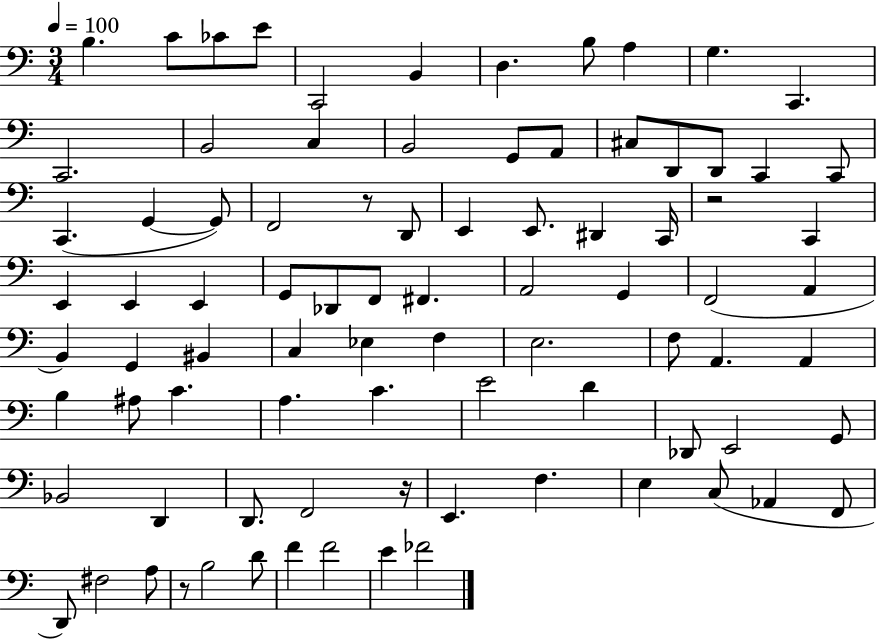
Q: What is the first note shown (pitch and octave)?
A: B3